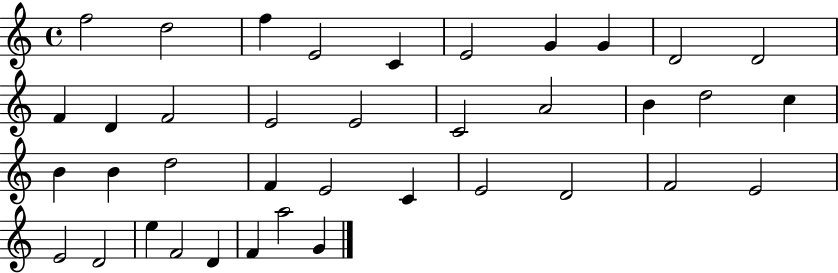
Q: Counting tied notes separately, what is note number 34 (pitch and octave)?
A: F4